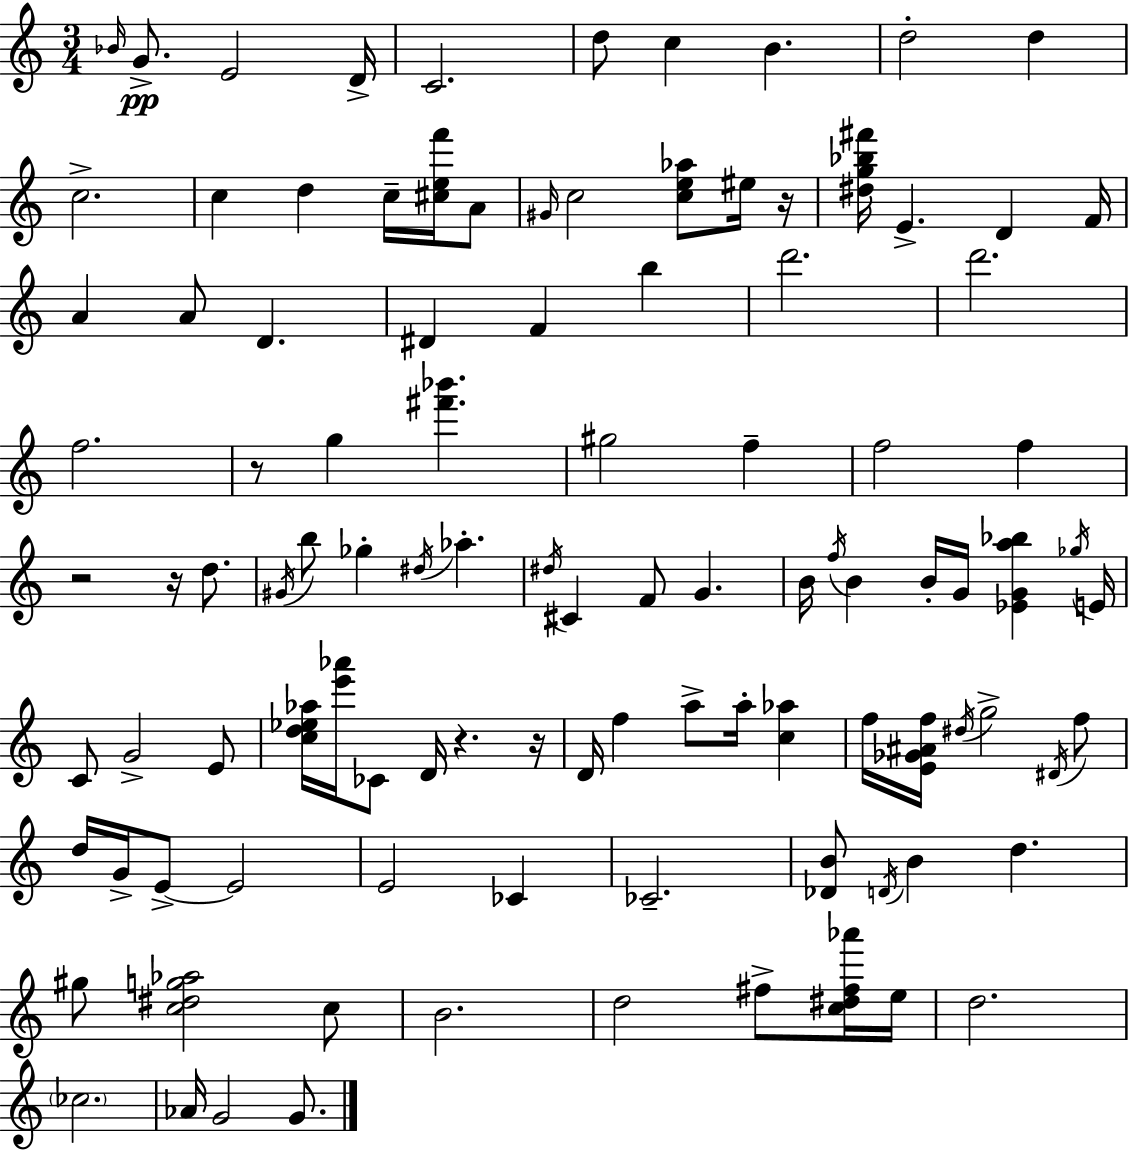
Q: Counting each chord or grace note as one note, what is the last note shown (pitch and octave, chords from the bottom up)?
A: G4